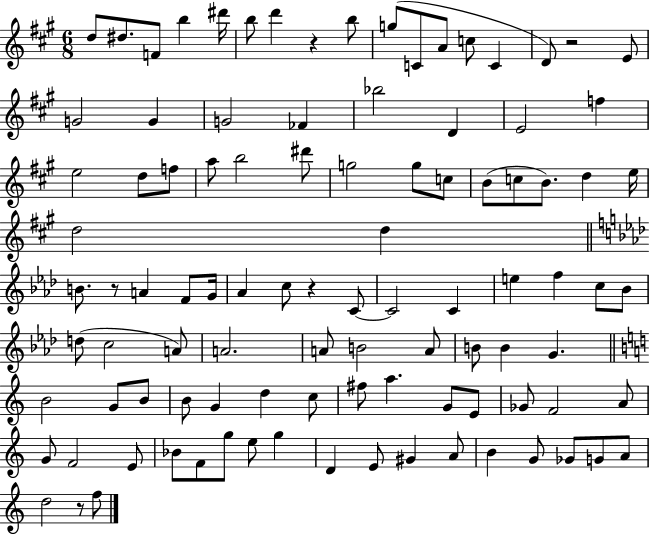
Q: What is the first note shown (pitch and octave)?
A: D5